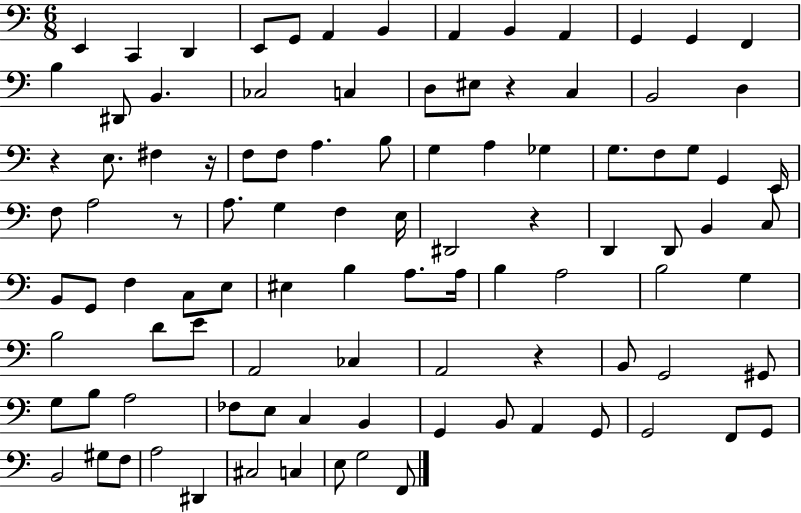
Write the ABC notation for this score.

X:1
T:
M:6/8
L:1/8
K:C clef=bass
E,,2 C,,2 D,,2 | E,, G,, A,,2 B,,2 | A,,2 B,,2 A,,2 | G,,2 G,,2 F,,2 |
B,2 ^D,, B,,3 | _C,4 =C,2 | D, ^E, z2 C,2 | B,,4 D,2 |
z2 E,3/2 ^F,2 z/2 | F, F, A,3 B, | G,2 A,2 _G,2 | G,3/2 F, G, G,,2 E,,/2 |
F, A,4 z | A,3/2 G,2 F,2 E,/2 | ^D,,4 z2 | D,,2 D,, B,,2 C, |
B,, G,, F,2 C, E, | ^E,2 B,2 A,3/2 A,/2 | B,2 A,4 | B,4 G,2 |
B,4 D E | A,,4 _C,2 | A,,4 z2 | B,, G,,4 ^G,, |
G, B, A,4 | _F, E, C,2 B,,2 | G,,2 B,, A,,2 G,, | G,,4 F,, G,, |
B,,4 ^G, F, | A,4 ^D,,2 | ^C,4 =C,2 | E, G,4 F,, |]